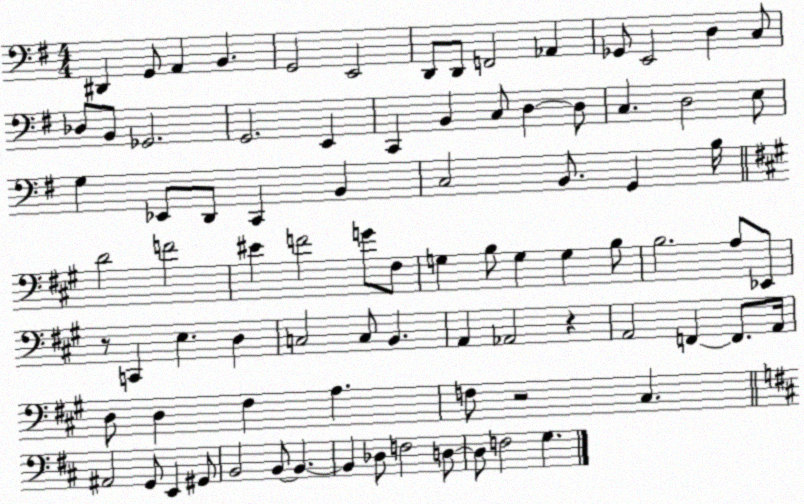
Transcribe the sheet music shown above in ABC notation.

X:1
T:
M:4/4
L:1/8
K:G clef=bass
^D,,2 G,, A,,2 B,,3 | G,,4 E,,4 | D,, D,, =F,,4 _A,,2 | _G,, E,,4 D,2 C, |
_D, B,, _G,,6 | G,,6 E,,2 | C,,2 B,,2 C, D,2- D, | C,3 D,4 E, |
G,2 _E,, D,, C,,2 B,,2 | C,4 B,,3/2 G,,2 B,/2 ||
K:A clef=bass
D4 =F4 | ^E2 =F4 =G ^F, | =G,2 B, =G,2 =G,2 B, | B,6 A, _E,, |
z =C,,2 E,3 D,2 | =C,4 =C, B,,3 | A,,2 _A,,4 z2 | A,,4 =F,,2- =F,,3/2 A,,/2 |
D, D,2 F,2 A,3 | =F, z4 C,3 ||
K:D clef=bass
^A,,4 G,, E,,2 ^G,, | B,,4 B,,- B,,3- | B,,2 _D, =F,4 =D,- | D, =F,4 G,3 |]